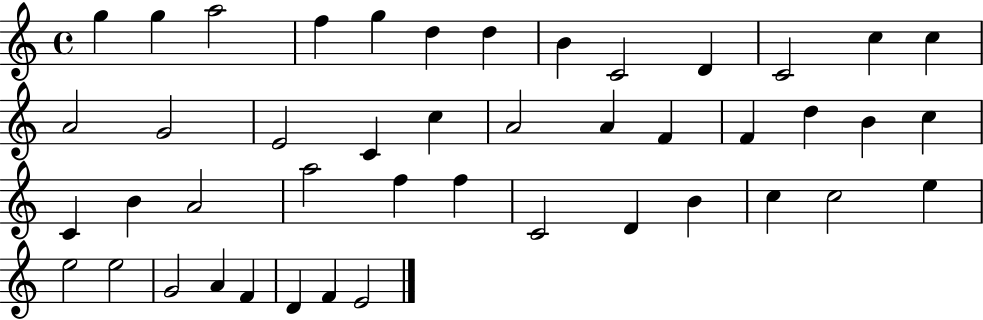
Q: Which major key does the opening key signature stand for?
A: C major